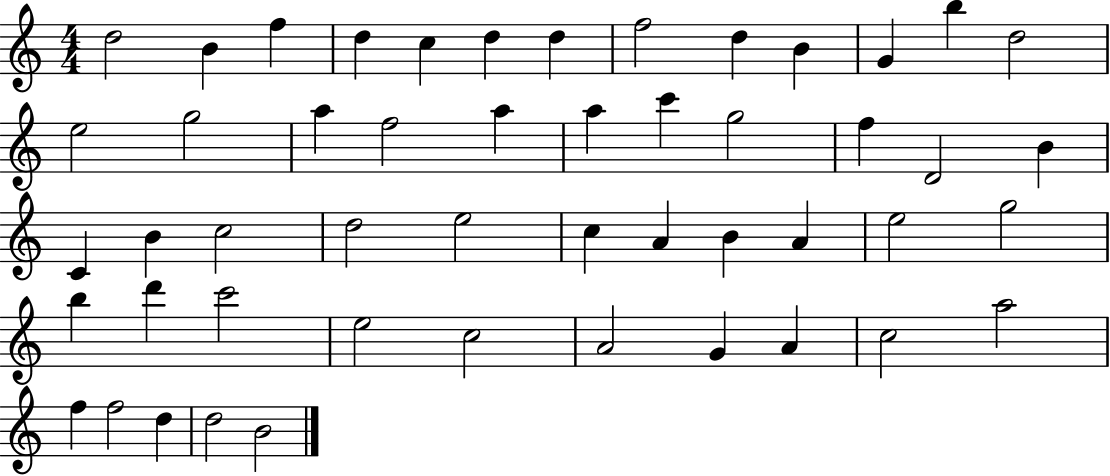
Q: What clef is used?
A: treble